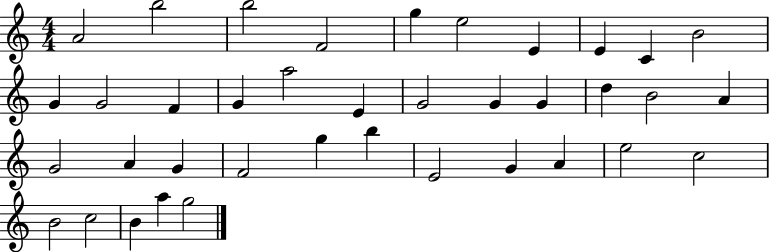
A4/h B5/h B5/h F4/h G5/q E5/h E4/q E4/q C4/q B4/h G4/q G4/h F4/q G4/q A5/h E4/q G4/h G4/q G4/q D5/q B4/h A4/q G4/h A4/q G4/q F4/h G5/q B5/q E4/h G4/q A4/q E5/h C5/h B4/h C5/h B4/q A5/q G5/h